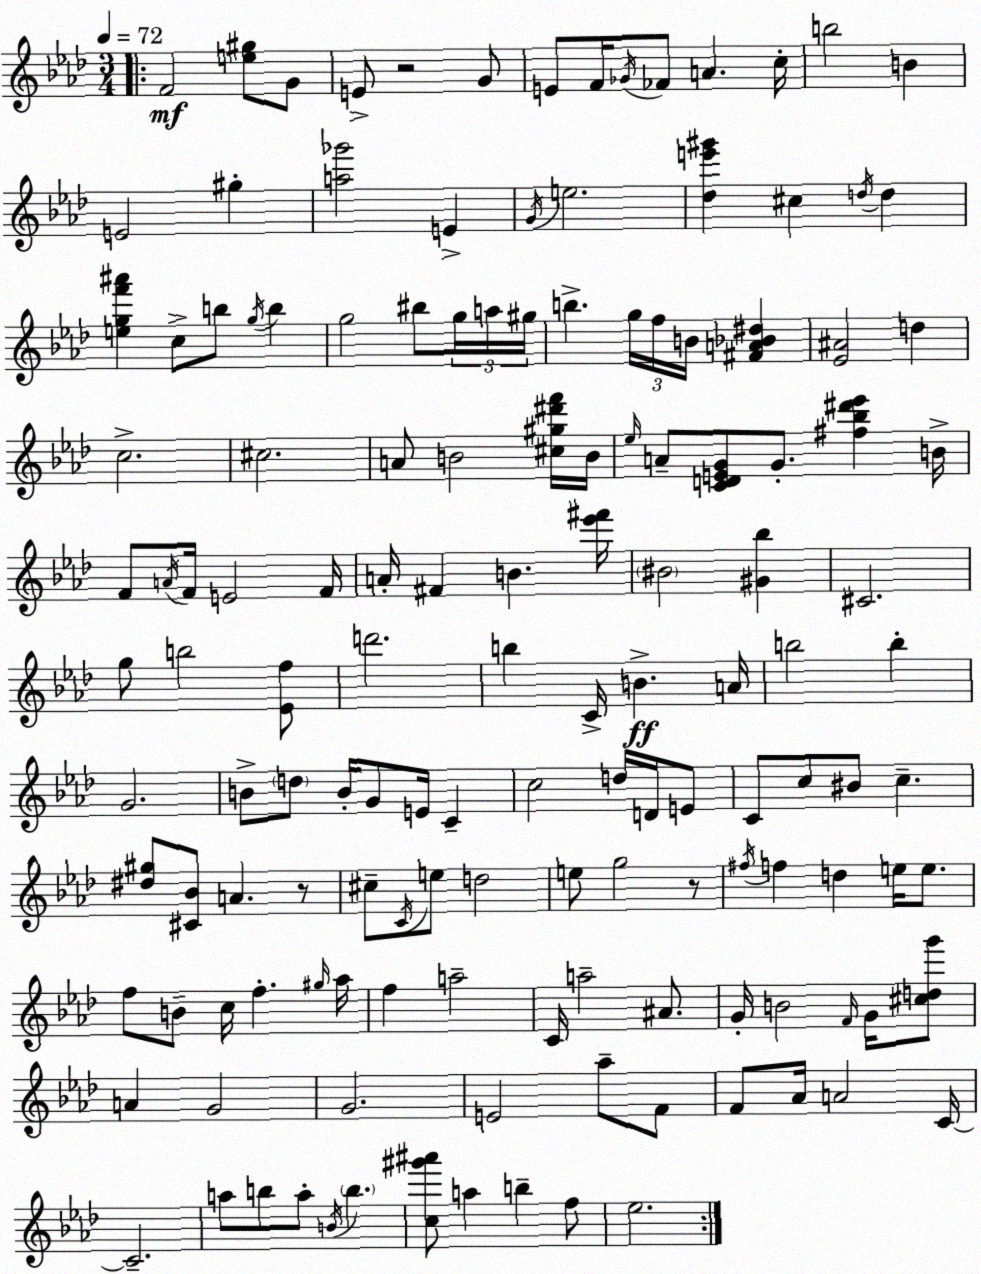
X:1
T:
M:3/4
L:1/8
Q:1/4=72
K:Ab
|: !mf!F4 [=e^g] =G | !accent!=E z4 G | =E F/2 {/_G/2} _F =A3 .c/2 | =b4 =B2 |
=E4 .^g2 | [=a_g']4 !accent!=E2 | {/G/2} =e6 | [d=e'^g']2 ^c2 {/=d/2} =d2 |
[=egf'^a']2 !accent!c =b {/g/2} =b2 | g4 ^b (3g/2 =a/2 ^g/2 | !accent!=b3 (3g/2 f/2 =B/2 [^F=A_B^d]2 | [E^A]4 =d2 |
!accent!c6 | ^c6 | =A =B4 [^c^g^d'f']/2 =B/2 | {e/2} !tenuto!=A [C=D=EG] .G3/2 [^fb^d'_e']2 !accent!=B/2 |
F {/=A/2} F/2 =E4 F/2 | .=A/2 ^F2 =B3 [e'^f']/2 | ^B4 [^G_b]2 | ^C6 |
g =b4 [Ef] | =d'6 | =b2 !accent!C/2 !ff!!accent!=B3 =A/2 | =b4 .=b2 |
G6 | !accent!=B =d .=B/2 G =E/2 !tenuto!C2 | c4 =d/2 =D/2 =E | C c ^B !tenuto!c3 |
[^d^g] [^CB] =A3 z | !tenuto!^c {/=C/2} =e =d4 | =e g4 z | {/^f/2} =f2 =d2 =e/2 =e3/2 |
f !tenuto!=B c/2 .f3 {^g/2} a/2 | f2 !tenuto!=a4 | C/2 !tenuto!=a4 ^A3/2 | .G/2 =B4 {F/2} G/2 [^c=dg'] |
=A2 G4 | G6 | =E4 !tenuto!a F | F A/2 =A4 C/2- |
!tenuto!C6 | =a =b .=a {/=B/2} =b3 | [c^g'^a'] =a2 !tenuto!=b2 f | e6 :|